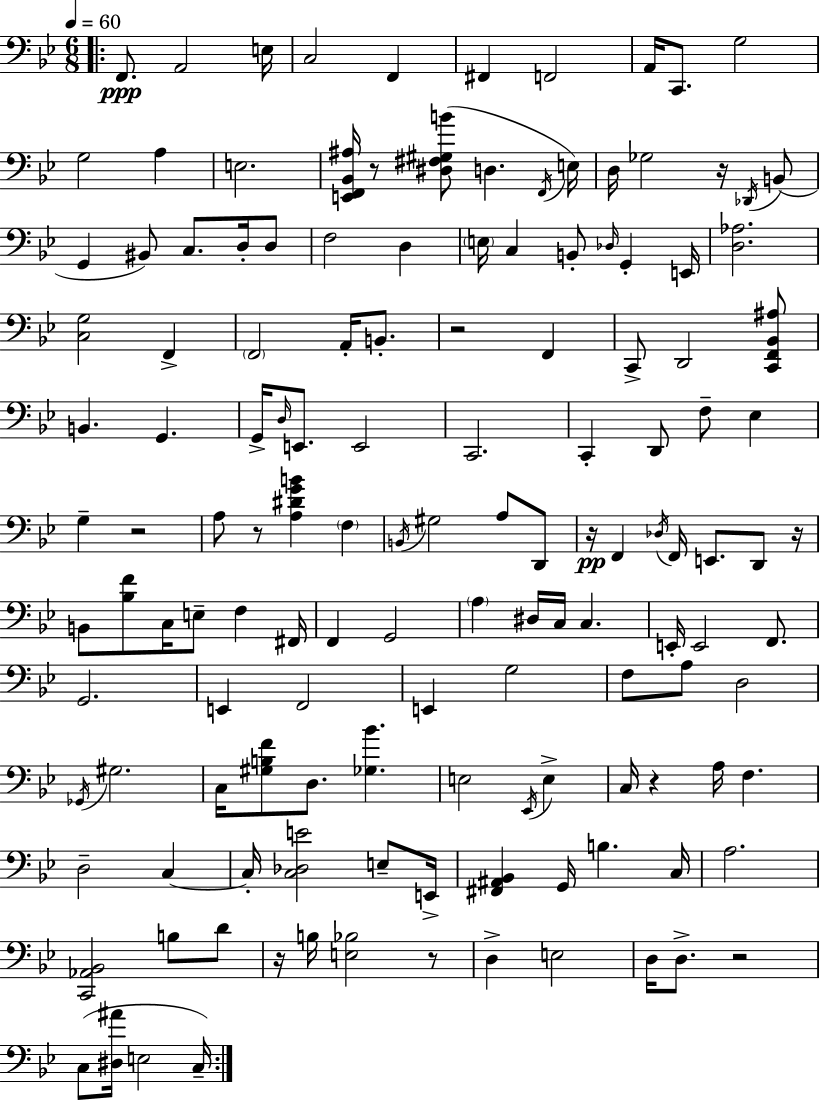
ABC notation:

X:1
T:
M:6/8
L:1/8
Q:1/4=60
K:Gm clef=bass
|: !ppp!F,,3/2 A,,4 =E,/2 | C,4 F,,2 | ^F,,2 =F,,4 | A,,/2 C,,3/2 G,4 |
G,4 A,2 | =E,6 | [=E,,F,,B,,^A,]/2 z ([^D,^F,^G,=B] =D,3 {/=F,,/2} =E,/2) | D,/2 _G,4 z/2 {/_D,,/2} (=B,, |
G,,2 ^B,,) C,3/2 .D,/2 D, | F,4 D,2 | =E,/2 C,2 .=B,, {_D,/2} .G,,2 =E,,/2 | [D,_A,]6 |
[C,G,]4 !accent!F,,2 | F,,4 .A,,/2 .=B,,3/2 | z4 F,,2 | !accent!C,, D,,4 [C,,F,,B,,^A,] |
=B,,3 G,,3 | !accent!G,,/2 {D,/2} =E,,3/2 =E,,4 | C,,6 | .C,,2 D,, !tenuto!F, E,2 |
!tenuto!G,2 z4 | A, z [A,^DG=B]2 F,2 | {/=B,,/2} ^G,4 A, D,, | !pp!z/2 F,,2 {/_D,/2} F,,/2 =E,,3/2 =D,, z/2 |
=B,, [_B,F] C,/2 !tenuto!=E, F,2 ^F,,/2 | F,,2 G,,4 | A,2 ^D,/2 C,/2 C,3 | .=E,,/2 =E,,4 F,,3/2 |
G,,6 | =E,,2 F,,4 | =E,,2 G,4 | F, A, D,4 |
{/_G,,/2} ^G,6 | C,/2 [^G,=B,F] D,3/2 [_G,_B]3 | =E,4 {/_E,,/2} !accent!=E,2 | C,/2 z2 A,/2 F,3 |
!tenuto!D,4 C,2- | .C,/2 [C,_D,=E]4 !tenuto!=E, !accent!=E,,/2 | [^F,,^A,,B,,]2 G,,/2 =B,3 C,/2 | A,6 |
[C,,_A,,B,,]4 =B, D | z/2 =B,/2 [=E,_B,]4 z | !accent!D,2 =E,4 | D,/2 !accent!D,3/2 z4 |
(C, [^D,^A]/2 =E,4 !tenuto!C,/2) :|